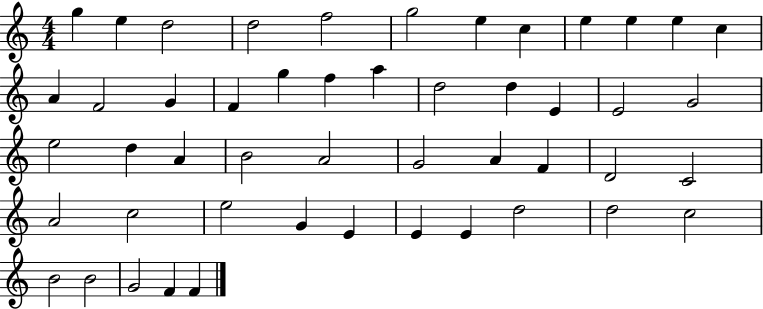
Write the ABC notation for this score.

X:1
T:
M:4/4
L:1/8
K:C
g2 e2 d4 | d4 f4 | g4 e2 c2 | e2 e2 e2 c2 |
A2 F4 G2 | F2 g2 f2 a2 | d4 d2 E2 | E4 G4 |
e4 d2 A2 | B4 A4 | G4 A2 F2 | D4 C4 |
A4 c4 | e4 G2 E2 | E2 E2 d4 | d4 c4 |
B4 B4 | G4 F2 F2 |]